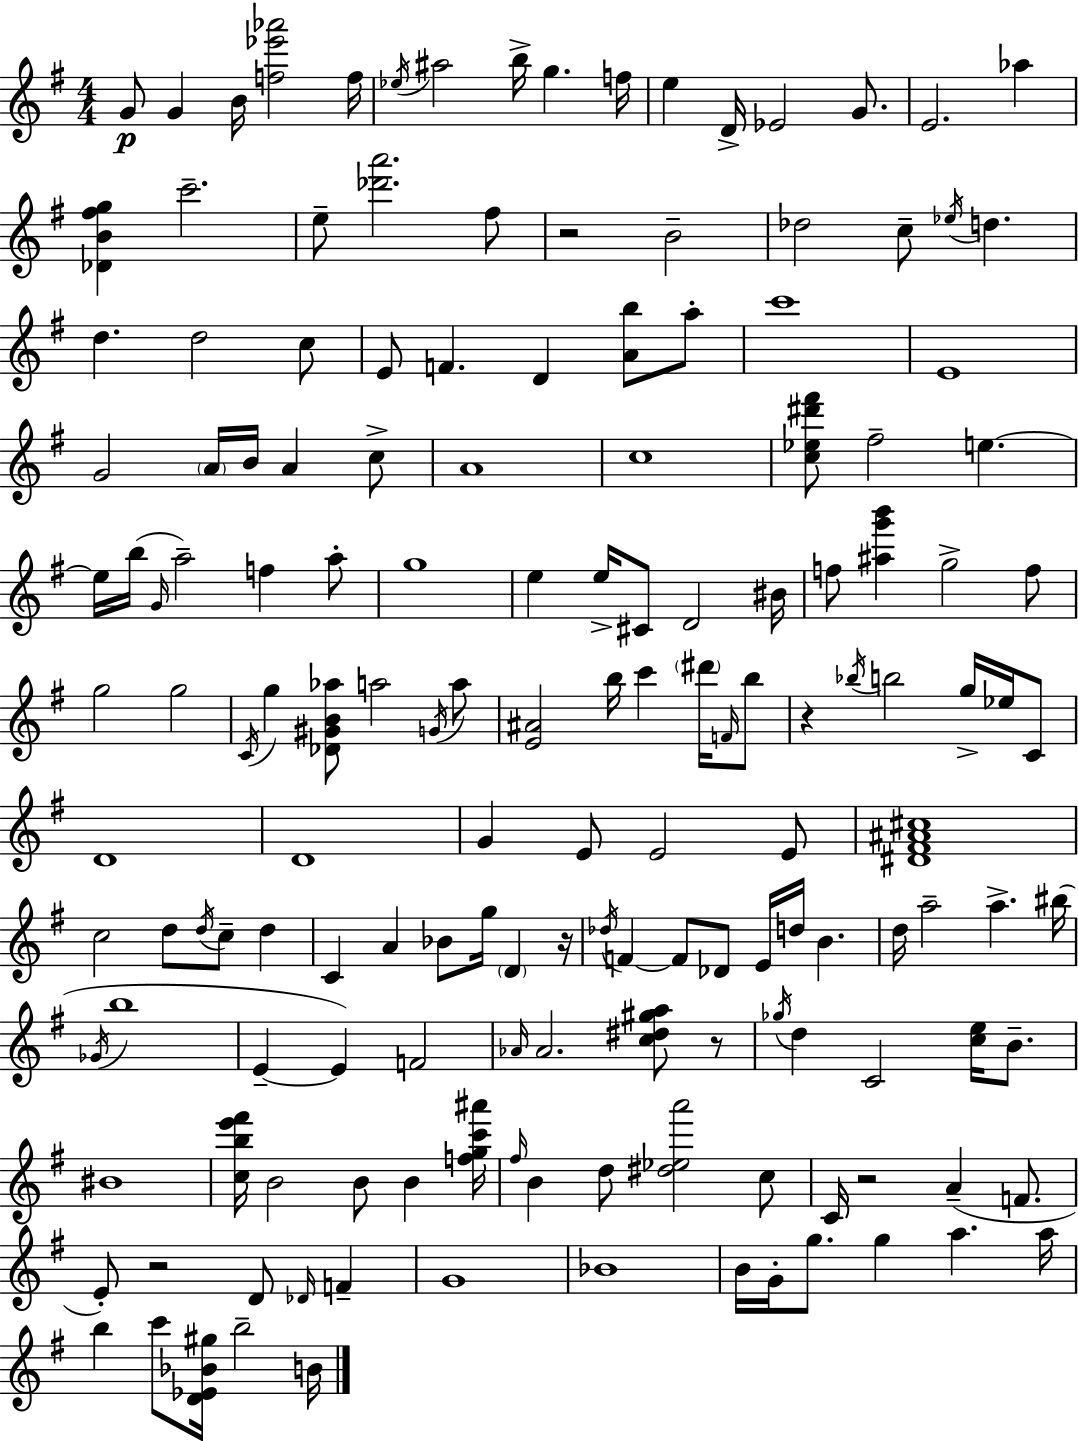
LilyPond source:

{
  \clef treble
  \numericTimeSignature
  \time 4/4
  \key e \minor
  g'8\p g'4 b'16 <f'' ees''' aes'''>2 f''16 | \acciaccatura { ees''16 } ais''2 b''16-> g''4. f''16 | e''4 d'16-> ees'2 g'8. | e'2. aes''4 | \break <des' b' fis'' g''>4 c'''2.-- | e''8-- <des''' a'''>2. fis''8 | r2 b'2-- | des''2 c''8-- \acciaccatura { ees''16 } d''4. | \break d''4. d''2 c''8 | e'8 f'4. d'4 <a' b''>8 a''8-. | c'''1 | e'1 | \break g'2 \parenthesize a'16 b'16 a'4 c''8-> | a'1 | c''1 | <c'' ees'' dis''' fis'''>8 fis''2-- e''4.~ | \break e''16 b''16( \grace { g'16 } a''2--) f''4 a''8-. | g''1 | e''4 e''16-> cis'8 d'2 bis'16 | f''8 <ais'' g''' b'''>4 g''2-> f''8 | \break g''2 g''2 | \acciaccatura { c'16 } g''4 <des' gis' b' aes''>8 a''2 \acciaccatura { g'16 } a''8 | <e' ais'>2 b''16 c'''4 \parenthesize dis'''16 \grace { f'16 } b''8 | r4 \acciaccatura { bes''16 } b''2 g''16-> ees''16 c'8 | \break d'1 | d'1 | g'4 e'8 e'2 e'8 | <dis' fis' ais' cis''>1 | \break c''2 d''8 \acciaccatura { d''16 } c''8-- d''4 | c'4 a'4 bes'8 g''16 \parenthesize d'4 r16 | \acciaccatura { des''16 } f'4~ f'8 des'8 e'16 d''16 b'4. | d''16 a''2-- a''4.-> bis''16( | \break \acciaccatura { ges'16 } b''1 | e'4--~ e'4) f'2 | \grace { aes'16 } aes'2. <c'' dis'' gis'' a''>8 r8 | \acciaccatura { ges''16 } d''4 c'2 <c'' e''>16 b'8.-- | \break bis'1 | <c'' b'' e''' fis'''>16 b'2 b'8 b'4 <f'' g'' c''' ais'''>16 | \grace { fis''16 } b'4 d''8 <dis'' ees'' a'''>2 c''8 | c'16 r2 a'4--( f'8. | \break e'8-.) r2 d'8 \grace { des'16 } f'4-- | g'1 | bes'1 | b'16 g'16-. g''8. g''4 a''4. a''16 | \break b''4 c'''8 <d' ees' bes' gis''>16 b''2-- b'16 | \bar "|."
}